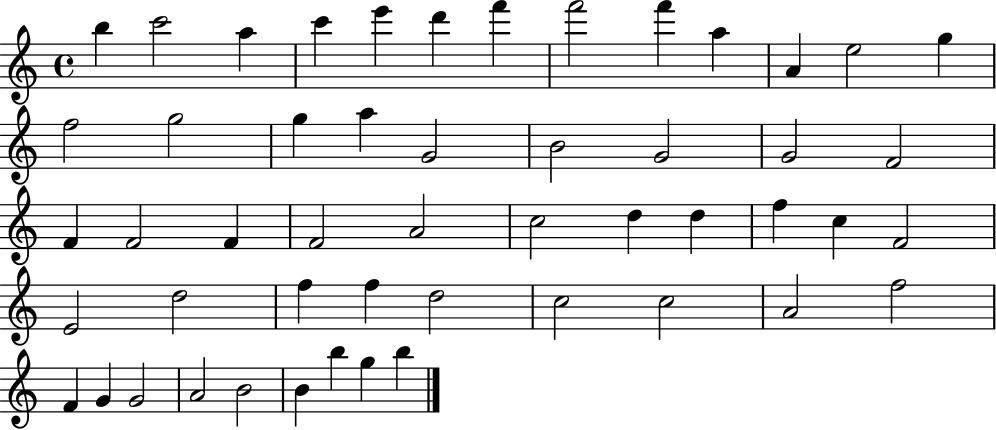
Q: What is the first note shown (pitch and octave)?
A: B5